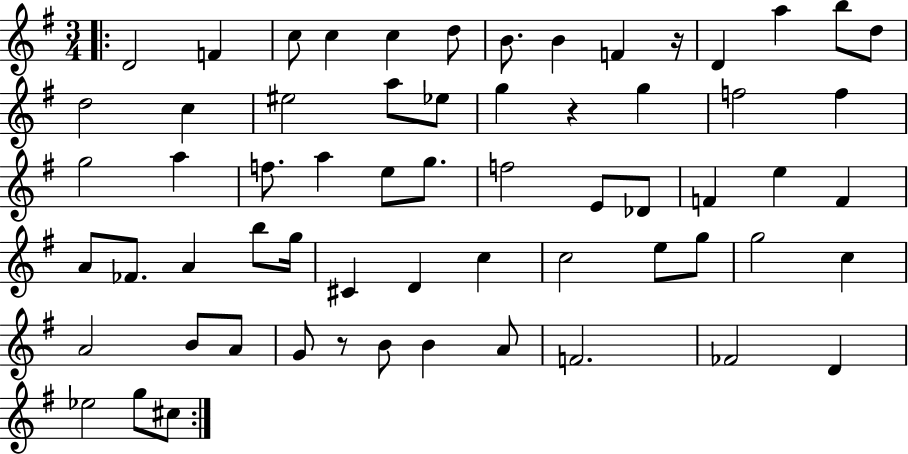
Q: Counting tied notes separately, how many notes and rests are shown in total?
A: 63